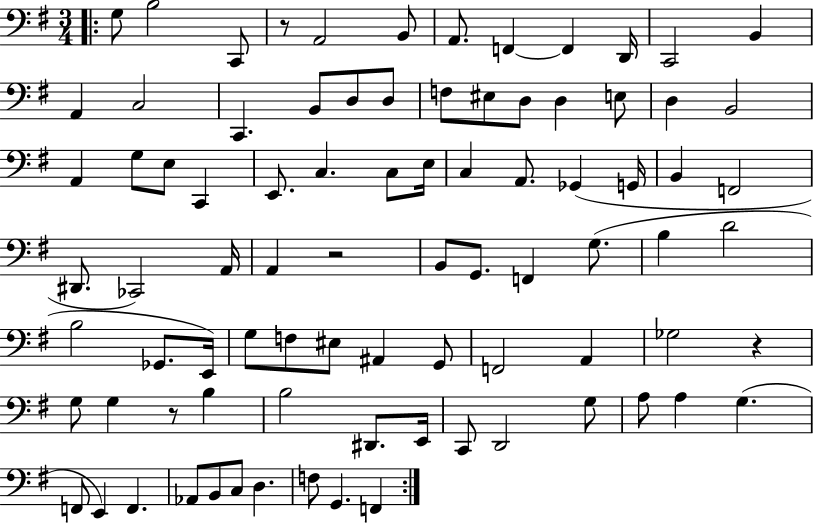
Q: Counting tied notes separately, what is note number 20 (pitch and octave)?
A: D3